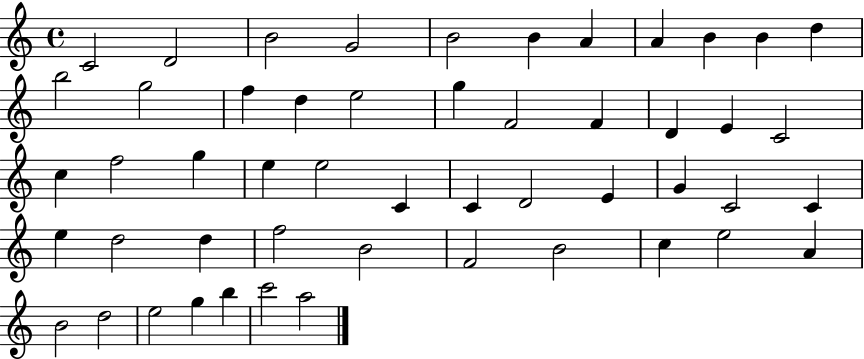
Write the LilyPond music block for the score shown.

{
  \clef treble
  \time 4/4
  \defaultTimeSignature
  \key c \major
  c'2 d'2 | b'2 g'2 | b'2 b'4 a'4 | a'4 b'4 b'4 d''4 | \break b''2 g''2 | f''4 d''4 e''2 | g''4 f'2 f'4 | d'4 e'4 c'2 | \break c''4 f''2 g''4 | e''4 e''2 c'4 | c'4 d'2 e'4 | g'4 c'2 c'4 | \break e''4 d''2 d''4 | f''2 b'2 | f'2 b'2 | c''4 e''2 a'4 | \break b'2 d''2 | e''2 g''4 b''4 | c'''2 a''2 | \bar "|."
}